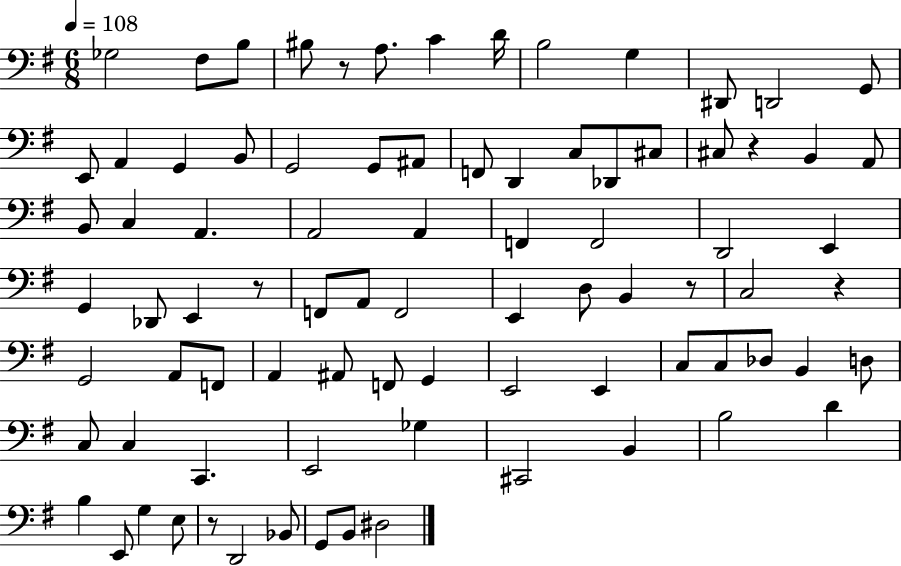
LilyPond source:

{
  \clef bass
  \numericTimeSignature
  \time 6/8
  \key g \major
  \tempo 4 = 108
  ges2 fis8 b8 | bis8 r8 a8. c'4 d'16 | b2 g4 | dis,8 d,2 g,8 | \break e,8 a,4 g,4 b,8 | g,2 g,8 ais,8 | f,8 d,4 c8 des,8 cis8 | cis8 r4 b,4 a,8 | \break b,8 c4 a,4. | a,2 a,4 | f,4 f,2 | d,2 e,4 | \break g,4 des,8 e,4 r8 | f,8 a,8 f,2 | e,4 d8 b,4 r8 | c2 r4 | \break g,2 a,8 f,8 | a,4 ais,8 f,8 g,4 | e,2 e,4 | c8 c8 des8 b,4 d8 | \break c8 c4 c,4. | e,2 ges4 | cis,2 b,4 | b2 d'4 | \break b4 e,8 g4 e8 | r8 d,2 bes,8 | g,8 b,8 dis2 | \bar "|."
}